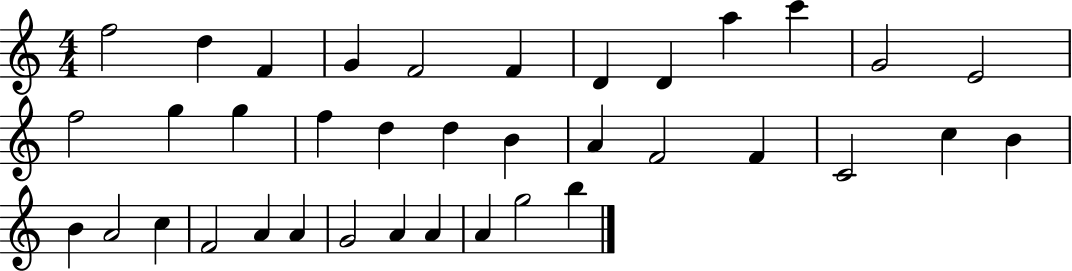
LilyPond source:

{
  \clef treble
  \numericTimeSignature
  \time 4/4
  \key c \major
  f''2 d''4 f'4 | g'4 f'2 f'4 | d'4 d'4 a''4 c'''4 | g'2 e'2 | \break f''2 g''4 g''4 | f''4 d''4 d''4 b'4 | a'4 f'2 f'4 | c'2 c''4 b'4 | \break b'4 a'2 c''4 | f'2 a'4 a'4 | g'2 a'4 a'4 | a'4 g''2 b''4 | \break \bar "|."
}